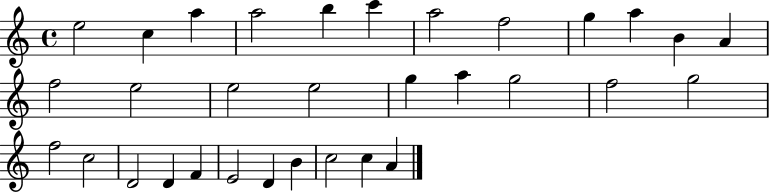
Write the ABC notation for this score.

X:1
T:
M:C
L:1/8
K:C
e4 c2 a2 | a4 b2 c'2 | a4 f4 | g2 a2 B2 A2 |
f4 e4 | e4 e4 | g2 a2 g4 | f4 g4 |
f4 c4 | D4 D2 F2 | E4 D2 B2 | c4 c2 A2 |]